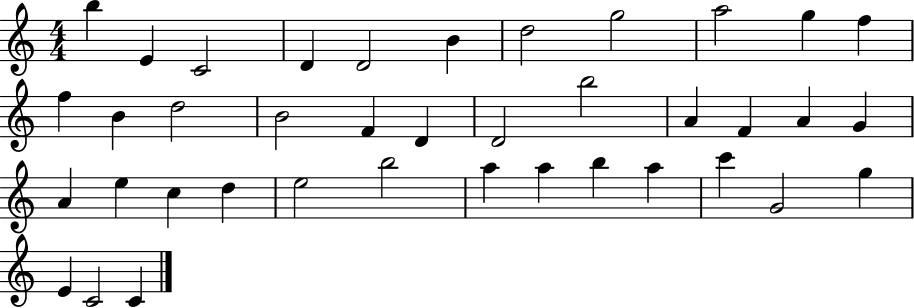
B5/q E4/q C4/h D4/q D4/h B4/q D5/h G5/h A5/h G5/q F5/q F5/q B4/q D5/h B4/h F4/q D4/q D4/h B5/h A4/q F4/q A4/q G4/q A4/q E5/q C5/q D5/q E5/h B5/h A5/q A5/q B5/q A5/q C6/q G4/h G5/q E4/q C4/h C4/q